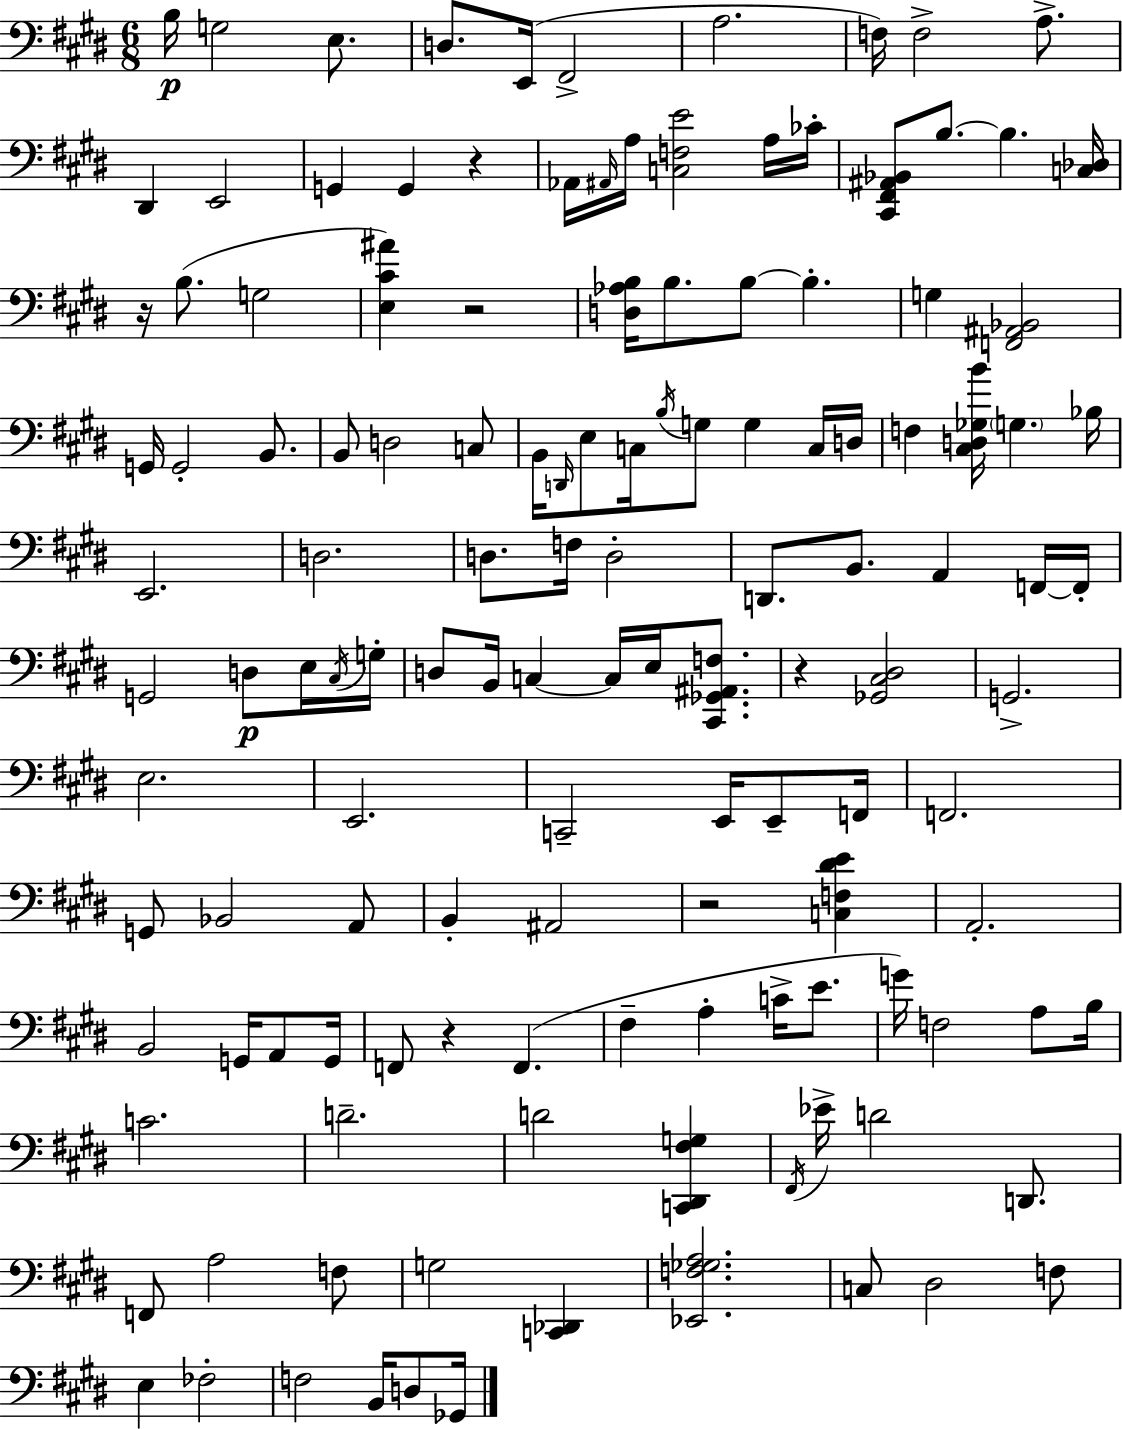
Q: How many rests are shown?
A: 6